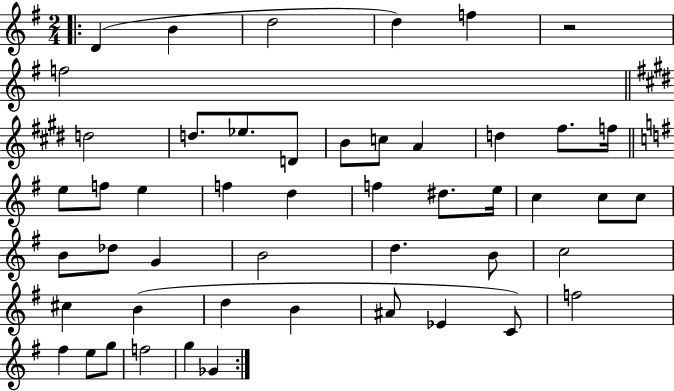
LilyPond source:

{
  \clef treble
  \numericTimeSignature
  \time 2/4
  \key g \major
  \repeat volta 2 { \bar ".|:" d'4( b'4 | d''2 | d''4) f''4 | r2 | \break f''2 | \bar "||" \break \key e \major d''2 | d''8. ees''8. d'8 | b'8 c''8 a'4 | d''4 fis''8. f''16 | \break \bar "||" \break \key e \minor e''8 f''8 e''4 | f''4 d''4 | f''4 dis''8. e''16 | c''4 c''8 c''8 | \break b'8 des''8 g'4 | b'2 | d''4. b'8 | c''2 | \break cis''4 b'4( | d''4 b'4 | ais'8 ees'4 c'8) | f''2 | \break fis''4 e''8 g''8 | f''2 | g''4 ges'4 | }
}